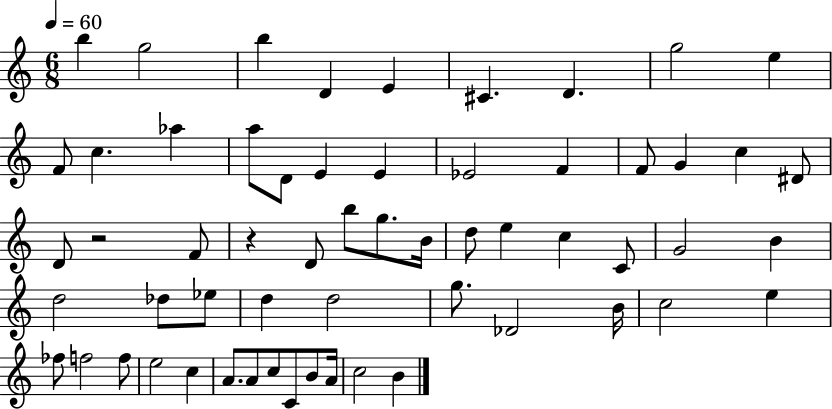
B5/q G5/h B5/q D4/q E4/q C#4/q. D4/q. G5/h E5/q F4/e C5/q. Ab5/q A5/e D4/e E4/q E4/q Eb4/h F4/q F4/e G4/q C5/q D#4/e D4/e R/h F4/e R/q D4/e B5/e G5/e. B4/s D5/e E5/q C5/q C4/e G4/h B4/q D5/h Db5/e Eb5/e D5/q D5/h G5/e. Db4/h B4/s C5/h E5/q Fb5/e F5/h F5/e E5/h C5/q A4/e. A4/e C5/e C4/e B4/e A4/s C5/h B4/q